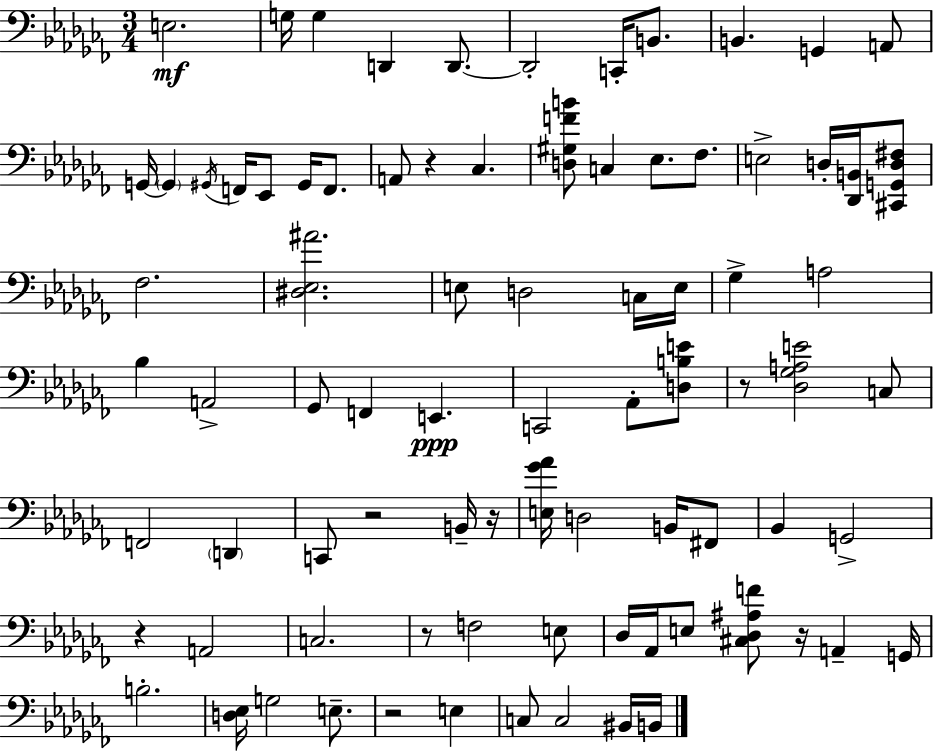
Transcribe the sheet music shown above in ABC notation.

X:1
T:
M:3/4
L:1/8
K:Abm clef=bass
!mf!=E,6 | =G,/2 =G,2 =D,,2 =D,,3/2- | .=D,,4 .=C,,/2 =B,,3/2 | =B,,3 =G,,2 =A,, |
=G,,/2- =G,,2 {/^G,,/2} =F,,/2 E,, ^G,,/2 =F,,3/2 | =A,, z2 C,3 | [=D,^G,=F=B] =C,2 E,3/2 _F,3/2 | !accent!=E,4 .=D,/2 [_D,,=B,,]/2 [^C,,=G,,=D,^F,] |
F,6 | [^D,E,^A]6 | =E, =D,4 =C,/2 =E,/2 | !accent!G,2 =A,4 |
B,2 !accent!=A,,4 | G,, =F,,2 !ppp!=E,,3 | =C,,4 .A,, [=D,=B,=E] | z [D,G,=A,=E]4 =C, |
=F,,4 =D,,2 | =C,, z4 !tenuto!=B,,/2 z/2 | [=E,GA]/2 =D,4 =B,,/2 ^F,, | B,,2 !accent!=G,,4 |
z2 =A,,4 | =C,6 | z =F,4 =E, | D,/2 A,,/2 =E, [^C,D,^A,=F] z/2 !tenuto!=A,,2 =G,,/2 |
.=B,6 | [=D,E,]/2 =G,4 !tenuto!=E,3/2 | z4 =E,2 | =C, =C,4 ^B,,/2 =B,,/2 |]